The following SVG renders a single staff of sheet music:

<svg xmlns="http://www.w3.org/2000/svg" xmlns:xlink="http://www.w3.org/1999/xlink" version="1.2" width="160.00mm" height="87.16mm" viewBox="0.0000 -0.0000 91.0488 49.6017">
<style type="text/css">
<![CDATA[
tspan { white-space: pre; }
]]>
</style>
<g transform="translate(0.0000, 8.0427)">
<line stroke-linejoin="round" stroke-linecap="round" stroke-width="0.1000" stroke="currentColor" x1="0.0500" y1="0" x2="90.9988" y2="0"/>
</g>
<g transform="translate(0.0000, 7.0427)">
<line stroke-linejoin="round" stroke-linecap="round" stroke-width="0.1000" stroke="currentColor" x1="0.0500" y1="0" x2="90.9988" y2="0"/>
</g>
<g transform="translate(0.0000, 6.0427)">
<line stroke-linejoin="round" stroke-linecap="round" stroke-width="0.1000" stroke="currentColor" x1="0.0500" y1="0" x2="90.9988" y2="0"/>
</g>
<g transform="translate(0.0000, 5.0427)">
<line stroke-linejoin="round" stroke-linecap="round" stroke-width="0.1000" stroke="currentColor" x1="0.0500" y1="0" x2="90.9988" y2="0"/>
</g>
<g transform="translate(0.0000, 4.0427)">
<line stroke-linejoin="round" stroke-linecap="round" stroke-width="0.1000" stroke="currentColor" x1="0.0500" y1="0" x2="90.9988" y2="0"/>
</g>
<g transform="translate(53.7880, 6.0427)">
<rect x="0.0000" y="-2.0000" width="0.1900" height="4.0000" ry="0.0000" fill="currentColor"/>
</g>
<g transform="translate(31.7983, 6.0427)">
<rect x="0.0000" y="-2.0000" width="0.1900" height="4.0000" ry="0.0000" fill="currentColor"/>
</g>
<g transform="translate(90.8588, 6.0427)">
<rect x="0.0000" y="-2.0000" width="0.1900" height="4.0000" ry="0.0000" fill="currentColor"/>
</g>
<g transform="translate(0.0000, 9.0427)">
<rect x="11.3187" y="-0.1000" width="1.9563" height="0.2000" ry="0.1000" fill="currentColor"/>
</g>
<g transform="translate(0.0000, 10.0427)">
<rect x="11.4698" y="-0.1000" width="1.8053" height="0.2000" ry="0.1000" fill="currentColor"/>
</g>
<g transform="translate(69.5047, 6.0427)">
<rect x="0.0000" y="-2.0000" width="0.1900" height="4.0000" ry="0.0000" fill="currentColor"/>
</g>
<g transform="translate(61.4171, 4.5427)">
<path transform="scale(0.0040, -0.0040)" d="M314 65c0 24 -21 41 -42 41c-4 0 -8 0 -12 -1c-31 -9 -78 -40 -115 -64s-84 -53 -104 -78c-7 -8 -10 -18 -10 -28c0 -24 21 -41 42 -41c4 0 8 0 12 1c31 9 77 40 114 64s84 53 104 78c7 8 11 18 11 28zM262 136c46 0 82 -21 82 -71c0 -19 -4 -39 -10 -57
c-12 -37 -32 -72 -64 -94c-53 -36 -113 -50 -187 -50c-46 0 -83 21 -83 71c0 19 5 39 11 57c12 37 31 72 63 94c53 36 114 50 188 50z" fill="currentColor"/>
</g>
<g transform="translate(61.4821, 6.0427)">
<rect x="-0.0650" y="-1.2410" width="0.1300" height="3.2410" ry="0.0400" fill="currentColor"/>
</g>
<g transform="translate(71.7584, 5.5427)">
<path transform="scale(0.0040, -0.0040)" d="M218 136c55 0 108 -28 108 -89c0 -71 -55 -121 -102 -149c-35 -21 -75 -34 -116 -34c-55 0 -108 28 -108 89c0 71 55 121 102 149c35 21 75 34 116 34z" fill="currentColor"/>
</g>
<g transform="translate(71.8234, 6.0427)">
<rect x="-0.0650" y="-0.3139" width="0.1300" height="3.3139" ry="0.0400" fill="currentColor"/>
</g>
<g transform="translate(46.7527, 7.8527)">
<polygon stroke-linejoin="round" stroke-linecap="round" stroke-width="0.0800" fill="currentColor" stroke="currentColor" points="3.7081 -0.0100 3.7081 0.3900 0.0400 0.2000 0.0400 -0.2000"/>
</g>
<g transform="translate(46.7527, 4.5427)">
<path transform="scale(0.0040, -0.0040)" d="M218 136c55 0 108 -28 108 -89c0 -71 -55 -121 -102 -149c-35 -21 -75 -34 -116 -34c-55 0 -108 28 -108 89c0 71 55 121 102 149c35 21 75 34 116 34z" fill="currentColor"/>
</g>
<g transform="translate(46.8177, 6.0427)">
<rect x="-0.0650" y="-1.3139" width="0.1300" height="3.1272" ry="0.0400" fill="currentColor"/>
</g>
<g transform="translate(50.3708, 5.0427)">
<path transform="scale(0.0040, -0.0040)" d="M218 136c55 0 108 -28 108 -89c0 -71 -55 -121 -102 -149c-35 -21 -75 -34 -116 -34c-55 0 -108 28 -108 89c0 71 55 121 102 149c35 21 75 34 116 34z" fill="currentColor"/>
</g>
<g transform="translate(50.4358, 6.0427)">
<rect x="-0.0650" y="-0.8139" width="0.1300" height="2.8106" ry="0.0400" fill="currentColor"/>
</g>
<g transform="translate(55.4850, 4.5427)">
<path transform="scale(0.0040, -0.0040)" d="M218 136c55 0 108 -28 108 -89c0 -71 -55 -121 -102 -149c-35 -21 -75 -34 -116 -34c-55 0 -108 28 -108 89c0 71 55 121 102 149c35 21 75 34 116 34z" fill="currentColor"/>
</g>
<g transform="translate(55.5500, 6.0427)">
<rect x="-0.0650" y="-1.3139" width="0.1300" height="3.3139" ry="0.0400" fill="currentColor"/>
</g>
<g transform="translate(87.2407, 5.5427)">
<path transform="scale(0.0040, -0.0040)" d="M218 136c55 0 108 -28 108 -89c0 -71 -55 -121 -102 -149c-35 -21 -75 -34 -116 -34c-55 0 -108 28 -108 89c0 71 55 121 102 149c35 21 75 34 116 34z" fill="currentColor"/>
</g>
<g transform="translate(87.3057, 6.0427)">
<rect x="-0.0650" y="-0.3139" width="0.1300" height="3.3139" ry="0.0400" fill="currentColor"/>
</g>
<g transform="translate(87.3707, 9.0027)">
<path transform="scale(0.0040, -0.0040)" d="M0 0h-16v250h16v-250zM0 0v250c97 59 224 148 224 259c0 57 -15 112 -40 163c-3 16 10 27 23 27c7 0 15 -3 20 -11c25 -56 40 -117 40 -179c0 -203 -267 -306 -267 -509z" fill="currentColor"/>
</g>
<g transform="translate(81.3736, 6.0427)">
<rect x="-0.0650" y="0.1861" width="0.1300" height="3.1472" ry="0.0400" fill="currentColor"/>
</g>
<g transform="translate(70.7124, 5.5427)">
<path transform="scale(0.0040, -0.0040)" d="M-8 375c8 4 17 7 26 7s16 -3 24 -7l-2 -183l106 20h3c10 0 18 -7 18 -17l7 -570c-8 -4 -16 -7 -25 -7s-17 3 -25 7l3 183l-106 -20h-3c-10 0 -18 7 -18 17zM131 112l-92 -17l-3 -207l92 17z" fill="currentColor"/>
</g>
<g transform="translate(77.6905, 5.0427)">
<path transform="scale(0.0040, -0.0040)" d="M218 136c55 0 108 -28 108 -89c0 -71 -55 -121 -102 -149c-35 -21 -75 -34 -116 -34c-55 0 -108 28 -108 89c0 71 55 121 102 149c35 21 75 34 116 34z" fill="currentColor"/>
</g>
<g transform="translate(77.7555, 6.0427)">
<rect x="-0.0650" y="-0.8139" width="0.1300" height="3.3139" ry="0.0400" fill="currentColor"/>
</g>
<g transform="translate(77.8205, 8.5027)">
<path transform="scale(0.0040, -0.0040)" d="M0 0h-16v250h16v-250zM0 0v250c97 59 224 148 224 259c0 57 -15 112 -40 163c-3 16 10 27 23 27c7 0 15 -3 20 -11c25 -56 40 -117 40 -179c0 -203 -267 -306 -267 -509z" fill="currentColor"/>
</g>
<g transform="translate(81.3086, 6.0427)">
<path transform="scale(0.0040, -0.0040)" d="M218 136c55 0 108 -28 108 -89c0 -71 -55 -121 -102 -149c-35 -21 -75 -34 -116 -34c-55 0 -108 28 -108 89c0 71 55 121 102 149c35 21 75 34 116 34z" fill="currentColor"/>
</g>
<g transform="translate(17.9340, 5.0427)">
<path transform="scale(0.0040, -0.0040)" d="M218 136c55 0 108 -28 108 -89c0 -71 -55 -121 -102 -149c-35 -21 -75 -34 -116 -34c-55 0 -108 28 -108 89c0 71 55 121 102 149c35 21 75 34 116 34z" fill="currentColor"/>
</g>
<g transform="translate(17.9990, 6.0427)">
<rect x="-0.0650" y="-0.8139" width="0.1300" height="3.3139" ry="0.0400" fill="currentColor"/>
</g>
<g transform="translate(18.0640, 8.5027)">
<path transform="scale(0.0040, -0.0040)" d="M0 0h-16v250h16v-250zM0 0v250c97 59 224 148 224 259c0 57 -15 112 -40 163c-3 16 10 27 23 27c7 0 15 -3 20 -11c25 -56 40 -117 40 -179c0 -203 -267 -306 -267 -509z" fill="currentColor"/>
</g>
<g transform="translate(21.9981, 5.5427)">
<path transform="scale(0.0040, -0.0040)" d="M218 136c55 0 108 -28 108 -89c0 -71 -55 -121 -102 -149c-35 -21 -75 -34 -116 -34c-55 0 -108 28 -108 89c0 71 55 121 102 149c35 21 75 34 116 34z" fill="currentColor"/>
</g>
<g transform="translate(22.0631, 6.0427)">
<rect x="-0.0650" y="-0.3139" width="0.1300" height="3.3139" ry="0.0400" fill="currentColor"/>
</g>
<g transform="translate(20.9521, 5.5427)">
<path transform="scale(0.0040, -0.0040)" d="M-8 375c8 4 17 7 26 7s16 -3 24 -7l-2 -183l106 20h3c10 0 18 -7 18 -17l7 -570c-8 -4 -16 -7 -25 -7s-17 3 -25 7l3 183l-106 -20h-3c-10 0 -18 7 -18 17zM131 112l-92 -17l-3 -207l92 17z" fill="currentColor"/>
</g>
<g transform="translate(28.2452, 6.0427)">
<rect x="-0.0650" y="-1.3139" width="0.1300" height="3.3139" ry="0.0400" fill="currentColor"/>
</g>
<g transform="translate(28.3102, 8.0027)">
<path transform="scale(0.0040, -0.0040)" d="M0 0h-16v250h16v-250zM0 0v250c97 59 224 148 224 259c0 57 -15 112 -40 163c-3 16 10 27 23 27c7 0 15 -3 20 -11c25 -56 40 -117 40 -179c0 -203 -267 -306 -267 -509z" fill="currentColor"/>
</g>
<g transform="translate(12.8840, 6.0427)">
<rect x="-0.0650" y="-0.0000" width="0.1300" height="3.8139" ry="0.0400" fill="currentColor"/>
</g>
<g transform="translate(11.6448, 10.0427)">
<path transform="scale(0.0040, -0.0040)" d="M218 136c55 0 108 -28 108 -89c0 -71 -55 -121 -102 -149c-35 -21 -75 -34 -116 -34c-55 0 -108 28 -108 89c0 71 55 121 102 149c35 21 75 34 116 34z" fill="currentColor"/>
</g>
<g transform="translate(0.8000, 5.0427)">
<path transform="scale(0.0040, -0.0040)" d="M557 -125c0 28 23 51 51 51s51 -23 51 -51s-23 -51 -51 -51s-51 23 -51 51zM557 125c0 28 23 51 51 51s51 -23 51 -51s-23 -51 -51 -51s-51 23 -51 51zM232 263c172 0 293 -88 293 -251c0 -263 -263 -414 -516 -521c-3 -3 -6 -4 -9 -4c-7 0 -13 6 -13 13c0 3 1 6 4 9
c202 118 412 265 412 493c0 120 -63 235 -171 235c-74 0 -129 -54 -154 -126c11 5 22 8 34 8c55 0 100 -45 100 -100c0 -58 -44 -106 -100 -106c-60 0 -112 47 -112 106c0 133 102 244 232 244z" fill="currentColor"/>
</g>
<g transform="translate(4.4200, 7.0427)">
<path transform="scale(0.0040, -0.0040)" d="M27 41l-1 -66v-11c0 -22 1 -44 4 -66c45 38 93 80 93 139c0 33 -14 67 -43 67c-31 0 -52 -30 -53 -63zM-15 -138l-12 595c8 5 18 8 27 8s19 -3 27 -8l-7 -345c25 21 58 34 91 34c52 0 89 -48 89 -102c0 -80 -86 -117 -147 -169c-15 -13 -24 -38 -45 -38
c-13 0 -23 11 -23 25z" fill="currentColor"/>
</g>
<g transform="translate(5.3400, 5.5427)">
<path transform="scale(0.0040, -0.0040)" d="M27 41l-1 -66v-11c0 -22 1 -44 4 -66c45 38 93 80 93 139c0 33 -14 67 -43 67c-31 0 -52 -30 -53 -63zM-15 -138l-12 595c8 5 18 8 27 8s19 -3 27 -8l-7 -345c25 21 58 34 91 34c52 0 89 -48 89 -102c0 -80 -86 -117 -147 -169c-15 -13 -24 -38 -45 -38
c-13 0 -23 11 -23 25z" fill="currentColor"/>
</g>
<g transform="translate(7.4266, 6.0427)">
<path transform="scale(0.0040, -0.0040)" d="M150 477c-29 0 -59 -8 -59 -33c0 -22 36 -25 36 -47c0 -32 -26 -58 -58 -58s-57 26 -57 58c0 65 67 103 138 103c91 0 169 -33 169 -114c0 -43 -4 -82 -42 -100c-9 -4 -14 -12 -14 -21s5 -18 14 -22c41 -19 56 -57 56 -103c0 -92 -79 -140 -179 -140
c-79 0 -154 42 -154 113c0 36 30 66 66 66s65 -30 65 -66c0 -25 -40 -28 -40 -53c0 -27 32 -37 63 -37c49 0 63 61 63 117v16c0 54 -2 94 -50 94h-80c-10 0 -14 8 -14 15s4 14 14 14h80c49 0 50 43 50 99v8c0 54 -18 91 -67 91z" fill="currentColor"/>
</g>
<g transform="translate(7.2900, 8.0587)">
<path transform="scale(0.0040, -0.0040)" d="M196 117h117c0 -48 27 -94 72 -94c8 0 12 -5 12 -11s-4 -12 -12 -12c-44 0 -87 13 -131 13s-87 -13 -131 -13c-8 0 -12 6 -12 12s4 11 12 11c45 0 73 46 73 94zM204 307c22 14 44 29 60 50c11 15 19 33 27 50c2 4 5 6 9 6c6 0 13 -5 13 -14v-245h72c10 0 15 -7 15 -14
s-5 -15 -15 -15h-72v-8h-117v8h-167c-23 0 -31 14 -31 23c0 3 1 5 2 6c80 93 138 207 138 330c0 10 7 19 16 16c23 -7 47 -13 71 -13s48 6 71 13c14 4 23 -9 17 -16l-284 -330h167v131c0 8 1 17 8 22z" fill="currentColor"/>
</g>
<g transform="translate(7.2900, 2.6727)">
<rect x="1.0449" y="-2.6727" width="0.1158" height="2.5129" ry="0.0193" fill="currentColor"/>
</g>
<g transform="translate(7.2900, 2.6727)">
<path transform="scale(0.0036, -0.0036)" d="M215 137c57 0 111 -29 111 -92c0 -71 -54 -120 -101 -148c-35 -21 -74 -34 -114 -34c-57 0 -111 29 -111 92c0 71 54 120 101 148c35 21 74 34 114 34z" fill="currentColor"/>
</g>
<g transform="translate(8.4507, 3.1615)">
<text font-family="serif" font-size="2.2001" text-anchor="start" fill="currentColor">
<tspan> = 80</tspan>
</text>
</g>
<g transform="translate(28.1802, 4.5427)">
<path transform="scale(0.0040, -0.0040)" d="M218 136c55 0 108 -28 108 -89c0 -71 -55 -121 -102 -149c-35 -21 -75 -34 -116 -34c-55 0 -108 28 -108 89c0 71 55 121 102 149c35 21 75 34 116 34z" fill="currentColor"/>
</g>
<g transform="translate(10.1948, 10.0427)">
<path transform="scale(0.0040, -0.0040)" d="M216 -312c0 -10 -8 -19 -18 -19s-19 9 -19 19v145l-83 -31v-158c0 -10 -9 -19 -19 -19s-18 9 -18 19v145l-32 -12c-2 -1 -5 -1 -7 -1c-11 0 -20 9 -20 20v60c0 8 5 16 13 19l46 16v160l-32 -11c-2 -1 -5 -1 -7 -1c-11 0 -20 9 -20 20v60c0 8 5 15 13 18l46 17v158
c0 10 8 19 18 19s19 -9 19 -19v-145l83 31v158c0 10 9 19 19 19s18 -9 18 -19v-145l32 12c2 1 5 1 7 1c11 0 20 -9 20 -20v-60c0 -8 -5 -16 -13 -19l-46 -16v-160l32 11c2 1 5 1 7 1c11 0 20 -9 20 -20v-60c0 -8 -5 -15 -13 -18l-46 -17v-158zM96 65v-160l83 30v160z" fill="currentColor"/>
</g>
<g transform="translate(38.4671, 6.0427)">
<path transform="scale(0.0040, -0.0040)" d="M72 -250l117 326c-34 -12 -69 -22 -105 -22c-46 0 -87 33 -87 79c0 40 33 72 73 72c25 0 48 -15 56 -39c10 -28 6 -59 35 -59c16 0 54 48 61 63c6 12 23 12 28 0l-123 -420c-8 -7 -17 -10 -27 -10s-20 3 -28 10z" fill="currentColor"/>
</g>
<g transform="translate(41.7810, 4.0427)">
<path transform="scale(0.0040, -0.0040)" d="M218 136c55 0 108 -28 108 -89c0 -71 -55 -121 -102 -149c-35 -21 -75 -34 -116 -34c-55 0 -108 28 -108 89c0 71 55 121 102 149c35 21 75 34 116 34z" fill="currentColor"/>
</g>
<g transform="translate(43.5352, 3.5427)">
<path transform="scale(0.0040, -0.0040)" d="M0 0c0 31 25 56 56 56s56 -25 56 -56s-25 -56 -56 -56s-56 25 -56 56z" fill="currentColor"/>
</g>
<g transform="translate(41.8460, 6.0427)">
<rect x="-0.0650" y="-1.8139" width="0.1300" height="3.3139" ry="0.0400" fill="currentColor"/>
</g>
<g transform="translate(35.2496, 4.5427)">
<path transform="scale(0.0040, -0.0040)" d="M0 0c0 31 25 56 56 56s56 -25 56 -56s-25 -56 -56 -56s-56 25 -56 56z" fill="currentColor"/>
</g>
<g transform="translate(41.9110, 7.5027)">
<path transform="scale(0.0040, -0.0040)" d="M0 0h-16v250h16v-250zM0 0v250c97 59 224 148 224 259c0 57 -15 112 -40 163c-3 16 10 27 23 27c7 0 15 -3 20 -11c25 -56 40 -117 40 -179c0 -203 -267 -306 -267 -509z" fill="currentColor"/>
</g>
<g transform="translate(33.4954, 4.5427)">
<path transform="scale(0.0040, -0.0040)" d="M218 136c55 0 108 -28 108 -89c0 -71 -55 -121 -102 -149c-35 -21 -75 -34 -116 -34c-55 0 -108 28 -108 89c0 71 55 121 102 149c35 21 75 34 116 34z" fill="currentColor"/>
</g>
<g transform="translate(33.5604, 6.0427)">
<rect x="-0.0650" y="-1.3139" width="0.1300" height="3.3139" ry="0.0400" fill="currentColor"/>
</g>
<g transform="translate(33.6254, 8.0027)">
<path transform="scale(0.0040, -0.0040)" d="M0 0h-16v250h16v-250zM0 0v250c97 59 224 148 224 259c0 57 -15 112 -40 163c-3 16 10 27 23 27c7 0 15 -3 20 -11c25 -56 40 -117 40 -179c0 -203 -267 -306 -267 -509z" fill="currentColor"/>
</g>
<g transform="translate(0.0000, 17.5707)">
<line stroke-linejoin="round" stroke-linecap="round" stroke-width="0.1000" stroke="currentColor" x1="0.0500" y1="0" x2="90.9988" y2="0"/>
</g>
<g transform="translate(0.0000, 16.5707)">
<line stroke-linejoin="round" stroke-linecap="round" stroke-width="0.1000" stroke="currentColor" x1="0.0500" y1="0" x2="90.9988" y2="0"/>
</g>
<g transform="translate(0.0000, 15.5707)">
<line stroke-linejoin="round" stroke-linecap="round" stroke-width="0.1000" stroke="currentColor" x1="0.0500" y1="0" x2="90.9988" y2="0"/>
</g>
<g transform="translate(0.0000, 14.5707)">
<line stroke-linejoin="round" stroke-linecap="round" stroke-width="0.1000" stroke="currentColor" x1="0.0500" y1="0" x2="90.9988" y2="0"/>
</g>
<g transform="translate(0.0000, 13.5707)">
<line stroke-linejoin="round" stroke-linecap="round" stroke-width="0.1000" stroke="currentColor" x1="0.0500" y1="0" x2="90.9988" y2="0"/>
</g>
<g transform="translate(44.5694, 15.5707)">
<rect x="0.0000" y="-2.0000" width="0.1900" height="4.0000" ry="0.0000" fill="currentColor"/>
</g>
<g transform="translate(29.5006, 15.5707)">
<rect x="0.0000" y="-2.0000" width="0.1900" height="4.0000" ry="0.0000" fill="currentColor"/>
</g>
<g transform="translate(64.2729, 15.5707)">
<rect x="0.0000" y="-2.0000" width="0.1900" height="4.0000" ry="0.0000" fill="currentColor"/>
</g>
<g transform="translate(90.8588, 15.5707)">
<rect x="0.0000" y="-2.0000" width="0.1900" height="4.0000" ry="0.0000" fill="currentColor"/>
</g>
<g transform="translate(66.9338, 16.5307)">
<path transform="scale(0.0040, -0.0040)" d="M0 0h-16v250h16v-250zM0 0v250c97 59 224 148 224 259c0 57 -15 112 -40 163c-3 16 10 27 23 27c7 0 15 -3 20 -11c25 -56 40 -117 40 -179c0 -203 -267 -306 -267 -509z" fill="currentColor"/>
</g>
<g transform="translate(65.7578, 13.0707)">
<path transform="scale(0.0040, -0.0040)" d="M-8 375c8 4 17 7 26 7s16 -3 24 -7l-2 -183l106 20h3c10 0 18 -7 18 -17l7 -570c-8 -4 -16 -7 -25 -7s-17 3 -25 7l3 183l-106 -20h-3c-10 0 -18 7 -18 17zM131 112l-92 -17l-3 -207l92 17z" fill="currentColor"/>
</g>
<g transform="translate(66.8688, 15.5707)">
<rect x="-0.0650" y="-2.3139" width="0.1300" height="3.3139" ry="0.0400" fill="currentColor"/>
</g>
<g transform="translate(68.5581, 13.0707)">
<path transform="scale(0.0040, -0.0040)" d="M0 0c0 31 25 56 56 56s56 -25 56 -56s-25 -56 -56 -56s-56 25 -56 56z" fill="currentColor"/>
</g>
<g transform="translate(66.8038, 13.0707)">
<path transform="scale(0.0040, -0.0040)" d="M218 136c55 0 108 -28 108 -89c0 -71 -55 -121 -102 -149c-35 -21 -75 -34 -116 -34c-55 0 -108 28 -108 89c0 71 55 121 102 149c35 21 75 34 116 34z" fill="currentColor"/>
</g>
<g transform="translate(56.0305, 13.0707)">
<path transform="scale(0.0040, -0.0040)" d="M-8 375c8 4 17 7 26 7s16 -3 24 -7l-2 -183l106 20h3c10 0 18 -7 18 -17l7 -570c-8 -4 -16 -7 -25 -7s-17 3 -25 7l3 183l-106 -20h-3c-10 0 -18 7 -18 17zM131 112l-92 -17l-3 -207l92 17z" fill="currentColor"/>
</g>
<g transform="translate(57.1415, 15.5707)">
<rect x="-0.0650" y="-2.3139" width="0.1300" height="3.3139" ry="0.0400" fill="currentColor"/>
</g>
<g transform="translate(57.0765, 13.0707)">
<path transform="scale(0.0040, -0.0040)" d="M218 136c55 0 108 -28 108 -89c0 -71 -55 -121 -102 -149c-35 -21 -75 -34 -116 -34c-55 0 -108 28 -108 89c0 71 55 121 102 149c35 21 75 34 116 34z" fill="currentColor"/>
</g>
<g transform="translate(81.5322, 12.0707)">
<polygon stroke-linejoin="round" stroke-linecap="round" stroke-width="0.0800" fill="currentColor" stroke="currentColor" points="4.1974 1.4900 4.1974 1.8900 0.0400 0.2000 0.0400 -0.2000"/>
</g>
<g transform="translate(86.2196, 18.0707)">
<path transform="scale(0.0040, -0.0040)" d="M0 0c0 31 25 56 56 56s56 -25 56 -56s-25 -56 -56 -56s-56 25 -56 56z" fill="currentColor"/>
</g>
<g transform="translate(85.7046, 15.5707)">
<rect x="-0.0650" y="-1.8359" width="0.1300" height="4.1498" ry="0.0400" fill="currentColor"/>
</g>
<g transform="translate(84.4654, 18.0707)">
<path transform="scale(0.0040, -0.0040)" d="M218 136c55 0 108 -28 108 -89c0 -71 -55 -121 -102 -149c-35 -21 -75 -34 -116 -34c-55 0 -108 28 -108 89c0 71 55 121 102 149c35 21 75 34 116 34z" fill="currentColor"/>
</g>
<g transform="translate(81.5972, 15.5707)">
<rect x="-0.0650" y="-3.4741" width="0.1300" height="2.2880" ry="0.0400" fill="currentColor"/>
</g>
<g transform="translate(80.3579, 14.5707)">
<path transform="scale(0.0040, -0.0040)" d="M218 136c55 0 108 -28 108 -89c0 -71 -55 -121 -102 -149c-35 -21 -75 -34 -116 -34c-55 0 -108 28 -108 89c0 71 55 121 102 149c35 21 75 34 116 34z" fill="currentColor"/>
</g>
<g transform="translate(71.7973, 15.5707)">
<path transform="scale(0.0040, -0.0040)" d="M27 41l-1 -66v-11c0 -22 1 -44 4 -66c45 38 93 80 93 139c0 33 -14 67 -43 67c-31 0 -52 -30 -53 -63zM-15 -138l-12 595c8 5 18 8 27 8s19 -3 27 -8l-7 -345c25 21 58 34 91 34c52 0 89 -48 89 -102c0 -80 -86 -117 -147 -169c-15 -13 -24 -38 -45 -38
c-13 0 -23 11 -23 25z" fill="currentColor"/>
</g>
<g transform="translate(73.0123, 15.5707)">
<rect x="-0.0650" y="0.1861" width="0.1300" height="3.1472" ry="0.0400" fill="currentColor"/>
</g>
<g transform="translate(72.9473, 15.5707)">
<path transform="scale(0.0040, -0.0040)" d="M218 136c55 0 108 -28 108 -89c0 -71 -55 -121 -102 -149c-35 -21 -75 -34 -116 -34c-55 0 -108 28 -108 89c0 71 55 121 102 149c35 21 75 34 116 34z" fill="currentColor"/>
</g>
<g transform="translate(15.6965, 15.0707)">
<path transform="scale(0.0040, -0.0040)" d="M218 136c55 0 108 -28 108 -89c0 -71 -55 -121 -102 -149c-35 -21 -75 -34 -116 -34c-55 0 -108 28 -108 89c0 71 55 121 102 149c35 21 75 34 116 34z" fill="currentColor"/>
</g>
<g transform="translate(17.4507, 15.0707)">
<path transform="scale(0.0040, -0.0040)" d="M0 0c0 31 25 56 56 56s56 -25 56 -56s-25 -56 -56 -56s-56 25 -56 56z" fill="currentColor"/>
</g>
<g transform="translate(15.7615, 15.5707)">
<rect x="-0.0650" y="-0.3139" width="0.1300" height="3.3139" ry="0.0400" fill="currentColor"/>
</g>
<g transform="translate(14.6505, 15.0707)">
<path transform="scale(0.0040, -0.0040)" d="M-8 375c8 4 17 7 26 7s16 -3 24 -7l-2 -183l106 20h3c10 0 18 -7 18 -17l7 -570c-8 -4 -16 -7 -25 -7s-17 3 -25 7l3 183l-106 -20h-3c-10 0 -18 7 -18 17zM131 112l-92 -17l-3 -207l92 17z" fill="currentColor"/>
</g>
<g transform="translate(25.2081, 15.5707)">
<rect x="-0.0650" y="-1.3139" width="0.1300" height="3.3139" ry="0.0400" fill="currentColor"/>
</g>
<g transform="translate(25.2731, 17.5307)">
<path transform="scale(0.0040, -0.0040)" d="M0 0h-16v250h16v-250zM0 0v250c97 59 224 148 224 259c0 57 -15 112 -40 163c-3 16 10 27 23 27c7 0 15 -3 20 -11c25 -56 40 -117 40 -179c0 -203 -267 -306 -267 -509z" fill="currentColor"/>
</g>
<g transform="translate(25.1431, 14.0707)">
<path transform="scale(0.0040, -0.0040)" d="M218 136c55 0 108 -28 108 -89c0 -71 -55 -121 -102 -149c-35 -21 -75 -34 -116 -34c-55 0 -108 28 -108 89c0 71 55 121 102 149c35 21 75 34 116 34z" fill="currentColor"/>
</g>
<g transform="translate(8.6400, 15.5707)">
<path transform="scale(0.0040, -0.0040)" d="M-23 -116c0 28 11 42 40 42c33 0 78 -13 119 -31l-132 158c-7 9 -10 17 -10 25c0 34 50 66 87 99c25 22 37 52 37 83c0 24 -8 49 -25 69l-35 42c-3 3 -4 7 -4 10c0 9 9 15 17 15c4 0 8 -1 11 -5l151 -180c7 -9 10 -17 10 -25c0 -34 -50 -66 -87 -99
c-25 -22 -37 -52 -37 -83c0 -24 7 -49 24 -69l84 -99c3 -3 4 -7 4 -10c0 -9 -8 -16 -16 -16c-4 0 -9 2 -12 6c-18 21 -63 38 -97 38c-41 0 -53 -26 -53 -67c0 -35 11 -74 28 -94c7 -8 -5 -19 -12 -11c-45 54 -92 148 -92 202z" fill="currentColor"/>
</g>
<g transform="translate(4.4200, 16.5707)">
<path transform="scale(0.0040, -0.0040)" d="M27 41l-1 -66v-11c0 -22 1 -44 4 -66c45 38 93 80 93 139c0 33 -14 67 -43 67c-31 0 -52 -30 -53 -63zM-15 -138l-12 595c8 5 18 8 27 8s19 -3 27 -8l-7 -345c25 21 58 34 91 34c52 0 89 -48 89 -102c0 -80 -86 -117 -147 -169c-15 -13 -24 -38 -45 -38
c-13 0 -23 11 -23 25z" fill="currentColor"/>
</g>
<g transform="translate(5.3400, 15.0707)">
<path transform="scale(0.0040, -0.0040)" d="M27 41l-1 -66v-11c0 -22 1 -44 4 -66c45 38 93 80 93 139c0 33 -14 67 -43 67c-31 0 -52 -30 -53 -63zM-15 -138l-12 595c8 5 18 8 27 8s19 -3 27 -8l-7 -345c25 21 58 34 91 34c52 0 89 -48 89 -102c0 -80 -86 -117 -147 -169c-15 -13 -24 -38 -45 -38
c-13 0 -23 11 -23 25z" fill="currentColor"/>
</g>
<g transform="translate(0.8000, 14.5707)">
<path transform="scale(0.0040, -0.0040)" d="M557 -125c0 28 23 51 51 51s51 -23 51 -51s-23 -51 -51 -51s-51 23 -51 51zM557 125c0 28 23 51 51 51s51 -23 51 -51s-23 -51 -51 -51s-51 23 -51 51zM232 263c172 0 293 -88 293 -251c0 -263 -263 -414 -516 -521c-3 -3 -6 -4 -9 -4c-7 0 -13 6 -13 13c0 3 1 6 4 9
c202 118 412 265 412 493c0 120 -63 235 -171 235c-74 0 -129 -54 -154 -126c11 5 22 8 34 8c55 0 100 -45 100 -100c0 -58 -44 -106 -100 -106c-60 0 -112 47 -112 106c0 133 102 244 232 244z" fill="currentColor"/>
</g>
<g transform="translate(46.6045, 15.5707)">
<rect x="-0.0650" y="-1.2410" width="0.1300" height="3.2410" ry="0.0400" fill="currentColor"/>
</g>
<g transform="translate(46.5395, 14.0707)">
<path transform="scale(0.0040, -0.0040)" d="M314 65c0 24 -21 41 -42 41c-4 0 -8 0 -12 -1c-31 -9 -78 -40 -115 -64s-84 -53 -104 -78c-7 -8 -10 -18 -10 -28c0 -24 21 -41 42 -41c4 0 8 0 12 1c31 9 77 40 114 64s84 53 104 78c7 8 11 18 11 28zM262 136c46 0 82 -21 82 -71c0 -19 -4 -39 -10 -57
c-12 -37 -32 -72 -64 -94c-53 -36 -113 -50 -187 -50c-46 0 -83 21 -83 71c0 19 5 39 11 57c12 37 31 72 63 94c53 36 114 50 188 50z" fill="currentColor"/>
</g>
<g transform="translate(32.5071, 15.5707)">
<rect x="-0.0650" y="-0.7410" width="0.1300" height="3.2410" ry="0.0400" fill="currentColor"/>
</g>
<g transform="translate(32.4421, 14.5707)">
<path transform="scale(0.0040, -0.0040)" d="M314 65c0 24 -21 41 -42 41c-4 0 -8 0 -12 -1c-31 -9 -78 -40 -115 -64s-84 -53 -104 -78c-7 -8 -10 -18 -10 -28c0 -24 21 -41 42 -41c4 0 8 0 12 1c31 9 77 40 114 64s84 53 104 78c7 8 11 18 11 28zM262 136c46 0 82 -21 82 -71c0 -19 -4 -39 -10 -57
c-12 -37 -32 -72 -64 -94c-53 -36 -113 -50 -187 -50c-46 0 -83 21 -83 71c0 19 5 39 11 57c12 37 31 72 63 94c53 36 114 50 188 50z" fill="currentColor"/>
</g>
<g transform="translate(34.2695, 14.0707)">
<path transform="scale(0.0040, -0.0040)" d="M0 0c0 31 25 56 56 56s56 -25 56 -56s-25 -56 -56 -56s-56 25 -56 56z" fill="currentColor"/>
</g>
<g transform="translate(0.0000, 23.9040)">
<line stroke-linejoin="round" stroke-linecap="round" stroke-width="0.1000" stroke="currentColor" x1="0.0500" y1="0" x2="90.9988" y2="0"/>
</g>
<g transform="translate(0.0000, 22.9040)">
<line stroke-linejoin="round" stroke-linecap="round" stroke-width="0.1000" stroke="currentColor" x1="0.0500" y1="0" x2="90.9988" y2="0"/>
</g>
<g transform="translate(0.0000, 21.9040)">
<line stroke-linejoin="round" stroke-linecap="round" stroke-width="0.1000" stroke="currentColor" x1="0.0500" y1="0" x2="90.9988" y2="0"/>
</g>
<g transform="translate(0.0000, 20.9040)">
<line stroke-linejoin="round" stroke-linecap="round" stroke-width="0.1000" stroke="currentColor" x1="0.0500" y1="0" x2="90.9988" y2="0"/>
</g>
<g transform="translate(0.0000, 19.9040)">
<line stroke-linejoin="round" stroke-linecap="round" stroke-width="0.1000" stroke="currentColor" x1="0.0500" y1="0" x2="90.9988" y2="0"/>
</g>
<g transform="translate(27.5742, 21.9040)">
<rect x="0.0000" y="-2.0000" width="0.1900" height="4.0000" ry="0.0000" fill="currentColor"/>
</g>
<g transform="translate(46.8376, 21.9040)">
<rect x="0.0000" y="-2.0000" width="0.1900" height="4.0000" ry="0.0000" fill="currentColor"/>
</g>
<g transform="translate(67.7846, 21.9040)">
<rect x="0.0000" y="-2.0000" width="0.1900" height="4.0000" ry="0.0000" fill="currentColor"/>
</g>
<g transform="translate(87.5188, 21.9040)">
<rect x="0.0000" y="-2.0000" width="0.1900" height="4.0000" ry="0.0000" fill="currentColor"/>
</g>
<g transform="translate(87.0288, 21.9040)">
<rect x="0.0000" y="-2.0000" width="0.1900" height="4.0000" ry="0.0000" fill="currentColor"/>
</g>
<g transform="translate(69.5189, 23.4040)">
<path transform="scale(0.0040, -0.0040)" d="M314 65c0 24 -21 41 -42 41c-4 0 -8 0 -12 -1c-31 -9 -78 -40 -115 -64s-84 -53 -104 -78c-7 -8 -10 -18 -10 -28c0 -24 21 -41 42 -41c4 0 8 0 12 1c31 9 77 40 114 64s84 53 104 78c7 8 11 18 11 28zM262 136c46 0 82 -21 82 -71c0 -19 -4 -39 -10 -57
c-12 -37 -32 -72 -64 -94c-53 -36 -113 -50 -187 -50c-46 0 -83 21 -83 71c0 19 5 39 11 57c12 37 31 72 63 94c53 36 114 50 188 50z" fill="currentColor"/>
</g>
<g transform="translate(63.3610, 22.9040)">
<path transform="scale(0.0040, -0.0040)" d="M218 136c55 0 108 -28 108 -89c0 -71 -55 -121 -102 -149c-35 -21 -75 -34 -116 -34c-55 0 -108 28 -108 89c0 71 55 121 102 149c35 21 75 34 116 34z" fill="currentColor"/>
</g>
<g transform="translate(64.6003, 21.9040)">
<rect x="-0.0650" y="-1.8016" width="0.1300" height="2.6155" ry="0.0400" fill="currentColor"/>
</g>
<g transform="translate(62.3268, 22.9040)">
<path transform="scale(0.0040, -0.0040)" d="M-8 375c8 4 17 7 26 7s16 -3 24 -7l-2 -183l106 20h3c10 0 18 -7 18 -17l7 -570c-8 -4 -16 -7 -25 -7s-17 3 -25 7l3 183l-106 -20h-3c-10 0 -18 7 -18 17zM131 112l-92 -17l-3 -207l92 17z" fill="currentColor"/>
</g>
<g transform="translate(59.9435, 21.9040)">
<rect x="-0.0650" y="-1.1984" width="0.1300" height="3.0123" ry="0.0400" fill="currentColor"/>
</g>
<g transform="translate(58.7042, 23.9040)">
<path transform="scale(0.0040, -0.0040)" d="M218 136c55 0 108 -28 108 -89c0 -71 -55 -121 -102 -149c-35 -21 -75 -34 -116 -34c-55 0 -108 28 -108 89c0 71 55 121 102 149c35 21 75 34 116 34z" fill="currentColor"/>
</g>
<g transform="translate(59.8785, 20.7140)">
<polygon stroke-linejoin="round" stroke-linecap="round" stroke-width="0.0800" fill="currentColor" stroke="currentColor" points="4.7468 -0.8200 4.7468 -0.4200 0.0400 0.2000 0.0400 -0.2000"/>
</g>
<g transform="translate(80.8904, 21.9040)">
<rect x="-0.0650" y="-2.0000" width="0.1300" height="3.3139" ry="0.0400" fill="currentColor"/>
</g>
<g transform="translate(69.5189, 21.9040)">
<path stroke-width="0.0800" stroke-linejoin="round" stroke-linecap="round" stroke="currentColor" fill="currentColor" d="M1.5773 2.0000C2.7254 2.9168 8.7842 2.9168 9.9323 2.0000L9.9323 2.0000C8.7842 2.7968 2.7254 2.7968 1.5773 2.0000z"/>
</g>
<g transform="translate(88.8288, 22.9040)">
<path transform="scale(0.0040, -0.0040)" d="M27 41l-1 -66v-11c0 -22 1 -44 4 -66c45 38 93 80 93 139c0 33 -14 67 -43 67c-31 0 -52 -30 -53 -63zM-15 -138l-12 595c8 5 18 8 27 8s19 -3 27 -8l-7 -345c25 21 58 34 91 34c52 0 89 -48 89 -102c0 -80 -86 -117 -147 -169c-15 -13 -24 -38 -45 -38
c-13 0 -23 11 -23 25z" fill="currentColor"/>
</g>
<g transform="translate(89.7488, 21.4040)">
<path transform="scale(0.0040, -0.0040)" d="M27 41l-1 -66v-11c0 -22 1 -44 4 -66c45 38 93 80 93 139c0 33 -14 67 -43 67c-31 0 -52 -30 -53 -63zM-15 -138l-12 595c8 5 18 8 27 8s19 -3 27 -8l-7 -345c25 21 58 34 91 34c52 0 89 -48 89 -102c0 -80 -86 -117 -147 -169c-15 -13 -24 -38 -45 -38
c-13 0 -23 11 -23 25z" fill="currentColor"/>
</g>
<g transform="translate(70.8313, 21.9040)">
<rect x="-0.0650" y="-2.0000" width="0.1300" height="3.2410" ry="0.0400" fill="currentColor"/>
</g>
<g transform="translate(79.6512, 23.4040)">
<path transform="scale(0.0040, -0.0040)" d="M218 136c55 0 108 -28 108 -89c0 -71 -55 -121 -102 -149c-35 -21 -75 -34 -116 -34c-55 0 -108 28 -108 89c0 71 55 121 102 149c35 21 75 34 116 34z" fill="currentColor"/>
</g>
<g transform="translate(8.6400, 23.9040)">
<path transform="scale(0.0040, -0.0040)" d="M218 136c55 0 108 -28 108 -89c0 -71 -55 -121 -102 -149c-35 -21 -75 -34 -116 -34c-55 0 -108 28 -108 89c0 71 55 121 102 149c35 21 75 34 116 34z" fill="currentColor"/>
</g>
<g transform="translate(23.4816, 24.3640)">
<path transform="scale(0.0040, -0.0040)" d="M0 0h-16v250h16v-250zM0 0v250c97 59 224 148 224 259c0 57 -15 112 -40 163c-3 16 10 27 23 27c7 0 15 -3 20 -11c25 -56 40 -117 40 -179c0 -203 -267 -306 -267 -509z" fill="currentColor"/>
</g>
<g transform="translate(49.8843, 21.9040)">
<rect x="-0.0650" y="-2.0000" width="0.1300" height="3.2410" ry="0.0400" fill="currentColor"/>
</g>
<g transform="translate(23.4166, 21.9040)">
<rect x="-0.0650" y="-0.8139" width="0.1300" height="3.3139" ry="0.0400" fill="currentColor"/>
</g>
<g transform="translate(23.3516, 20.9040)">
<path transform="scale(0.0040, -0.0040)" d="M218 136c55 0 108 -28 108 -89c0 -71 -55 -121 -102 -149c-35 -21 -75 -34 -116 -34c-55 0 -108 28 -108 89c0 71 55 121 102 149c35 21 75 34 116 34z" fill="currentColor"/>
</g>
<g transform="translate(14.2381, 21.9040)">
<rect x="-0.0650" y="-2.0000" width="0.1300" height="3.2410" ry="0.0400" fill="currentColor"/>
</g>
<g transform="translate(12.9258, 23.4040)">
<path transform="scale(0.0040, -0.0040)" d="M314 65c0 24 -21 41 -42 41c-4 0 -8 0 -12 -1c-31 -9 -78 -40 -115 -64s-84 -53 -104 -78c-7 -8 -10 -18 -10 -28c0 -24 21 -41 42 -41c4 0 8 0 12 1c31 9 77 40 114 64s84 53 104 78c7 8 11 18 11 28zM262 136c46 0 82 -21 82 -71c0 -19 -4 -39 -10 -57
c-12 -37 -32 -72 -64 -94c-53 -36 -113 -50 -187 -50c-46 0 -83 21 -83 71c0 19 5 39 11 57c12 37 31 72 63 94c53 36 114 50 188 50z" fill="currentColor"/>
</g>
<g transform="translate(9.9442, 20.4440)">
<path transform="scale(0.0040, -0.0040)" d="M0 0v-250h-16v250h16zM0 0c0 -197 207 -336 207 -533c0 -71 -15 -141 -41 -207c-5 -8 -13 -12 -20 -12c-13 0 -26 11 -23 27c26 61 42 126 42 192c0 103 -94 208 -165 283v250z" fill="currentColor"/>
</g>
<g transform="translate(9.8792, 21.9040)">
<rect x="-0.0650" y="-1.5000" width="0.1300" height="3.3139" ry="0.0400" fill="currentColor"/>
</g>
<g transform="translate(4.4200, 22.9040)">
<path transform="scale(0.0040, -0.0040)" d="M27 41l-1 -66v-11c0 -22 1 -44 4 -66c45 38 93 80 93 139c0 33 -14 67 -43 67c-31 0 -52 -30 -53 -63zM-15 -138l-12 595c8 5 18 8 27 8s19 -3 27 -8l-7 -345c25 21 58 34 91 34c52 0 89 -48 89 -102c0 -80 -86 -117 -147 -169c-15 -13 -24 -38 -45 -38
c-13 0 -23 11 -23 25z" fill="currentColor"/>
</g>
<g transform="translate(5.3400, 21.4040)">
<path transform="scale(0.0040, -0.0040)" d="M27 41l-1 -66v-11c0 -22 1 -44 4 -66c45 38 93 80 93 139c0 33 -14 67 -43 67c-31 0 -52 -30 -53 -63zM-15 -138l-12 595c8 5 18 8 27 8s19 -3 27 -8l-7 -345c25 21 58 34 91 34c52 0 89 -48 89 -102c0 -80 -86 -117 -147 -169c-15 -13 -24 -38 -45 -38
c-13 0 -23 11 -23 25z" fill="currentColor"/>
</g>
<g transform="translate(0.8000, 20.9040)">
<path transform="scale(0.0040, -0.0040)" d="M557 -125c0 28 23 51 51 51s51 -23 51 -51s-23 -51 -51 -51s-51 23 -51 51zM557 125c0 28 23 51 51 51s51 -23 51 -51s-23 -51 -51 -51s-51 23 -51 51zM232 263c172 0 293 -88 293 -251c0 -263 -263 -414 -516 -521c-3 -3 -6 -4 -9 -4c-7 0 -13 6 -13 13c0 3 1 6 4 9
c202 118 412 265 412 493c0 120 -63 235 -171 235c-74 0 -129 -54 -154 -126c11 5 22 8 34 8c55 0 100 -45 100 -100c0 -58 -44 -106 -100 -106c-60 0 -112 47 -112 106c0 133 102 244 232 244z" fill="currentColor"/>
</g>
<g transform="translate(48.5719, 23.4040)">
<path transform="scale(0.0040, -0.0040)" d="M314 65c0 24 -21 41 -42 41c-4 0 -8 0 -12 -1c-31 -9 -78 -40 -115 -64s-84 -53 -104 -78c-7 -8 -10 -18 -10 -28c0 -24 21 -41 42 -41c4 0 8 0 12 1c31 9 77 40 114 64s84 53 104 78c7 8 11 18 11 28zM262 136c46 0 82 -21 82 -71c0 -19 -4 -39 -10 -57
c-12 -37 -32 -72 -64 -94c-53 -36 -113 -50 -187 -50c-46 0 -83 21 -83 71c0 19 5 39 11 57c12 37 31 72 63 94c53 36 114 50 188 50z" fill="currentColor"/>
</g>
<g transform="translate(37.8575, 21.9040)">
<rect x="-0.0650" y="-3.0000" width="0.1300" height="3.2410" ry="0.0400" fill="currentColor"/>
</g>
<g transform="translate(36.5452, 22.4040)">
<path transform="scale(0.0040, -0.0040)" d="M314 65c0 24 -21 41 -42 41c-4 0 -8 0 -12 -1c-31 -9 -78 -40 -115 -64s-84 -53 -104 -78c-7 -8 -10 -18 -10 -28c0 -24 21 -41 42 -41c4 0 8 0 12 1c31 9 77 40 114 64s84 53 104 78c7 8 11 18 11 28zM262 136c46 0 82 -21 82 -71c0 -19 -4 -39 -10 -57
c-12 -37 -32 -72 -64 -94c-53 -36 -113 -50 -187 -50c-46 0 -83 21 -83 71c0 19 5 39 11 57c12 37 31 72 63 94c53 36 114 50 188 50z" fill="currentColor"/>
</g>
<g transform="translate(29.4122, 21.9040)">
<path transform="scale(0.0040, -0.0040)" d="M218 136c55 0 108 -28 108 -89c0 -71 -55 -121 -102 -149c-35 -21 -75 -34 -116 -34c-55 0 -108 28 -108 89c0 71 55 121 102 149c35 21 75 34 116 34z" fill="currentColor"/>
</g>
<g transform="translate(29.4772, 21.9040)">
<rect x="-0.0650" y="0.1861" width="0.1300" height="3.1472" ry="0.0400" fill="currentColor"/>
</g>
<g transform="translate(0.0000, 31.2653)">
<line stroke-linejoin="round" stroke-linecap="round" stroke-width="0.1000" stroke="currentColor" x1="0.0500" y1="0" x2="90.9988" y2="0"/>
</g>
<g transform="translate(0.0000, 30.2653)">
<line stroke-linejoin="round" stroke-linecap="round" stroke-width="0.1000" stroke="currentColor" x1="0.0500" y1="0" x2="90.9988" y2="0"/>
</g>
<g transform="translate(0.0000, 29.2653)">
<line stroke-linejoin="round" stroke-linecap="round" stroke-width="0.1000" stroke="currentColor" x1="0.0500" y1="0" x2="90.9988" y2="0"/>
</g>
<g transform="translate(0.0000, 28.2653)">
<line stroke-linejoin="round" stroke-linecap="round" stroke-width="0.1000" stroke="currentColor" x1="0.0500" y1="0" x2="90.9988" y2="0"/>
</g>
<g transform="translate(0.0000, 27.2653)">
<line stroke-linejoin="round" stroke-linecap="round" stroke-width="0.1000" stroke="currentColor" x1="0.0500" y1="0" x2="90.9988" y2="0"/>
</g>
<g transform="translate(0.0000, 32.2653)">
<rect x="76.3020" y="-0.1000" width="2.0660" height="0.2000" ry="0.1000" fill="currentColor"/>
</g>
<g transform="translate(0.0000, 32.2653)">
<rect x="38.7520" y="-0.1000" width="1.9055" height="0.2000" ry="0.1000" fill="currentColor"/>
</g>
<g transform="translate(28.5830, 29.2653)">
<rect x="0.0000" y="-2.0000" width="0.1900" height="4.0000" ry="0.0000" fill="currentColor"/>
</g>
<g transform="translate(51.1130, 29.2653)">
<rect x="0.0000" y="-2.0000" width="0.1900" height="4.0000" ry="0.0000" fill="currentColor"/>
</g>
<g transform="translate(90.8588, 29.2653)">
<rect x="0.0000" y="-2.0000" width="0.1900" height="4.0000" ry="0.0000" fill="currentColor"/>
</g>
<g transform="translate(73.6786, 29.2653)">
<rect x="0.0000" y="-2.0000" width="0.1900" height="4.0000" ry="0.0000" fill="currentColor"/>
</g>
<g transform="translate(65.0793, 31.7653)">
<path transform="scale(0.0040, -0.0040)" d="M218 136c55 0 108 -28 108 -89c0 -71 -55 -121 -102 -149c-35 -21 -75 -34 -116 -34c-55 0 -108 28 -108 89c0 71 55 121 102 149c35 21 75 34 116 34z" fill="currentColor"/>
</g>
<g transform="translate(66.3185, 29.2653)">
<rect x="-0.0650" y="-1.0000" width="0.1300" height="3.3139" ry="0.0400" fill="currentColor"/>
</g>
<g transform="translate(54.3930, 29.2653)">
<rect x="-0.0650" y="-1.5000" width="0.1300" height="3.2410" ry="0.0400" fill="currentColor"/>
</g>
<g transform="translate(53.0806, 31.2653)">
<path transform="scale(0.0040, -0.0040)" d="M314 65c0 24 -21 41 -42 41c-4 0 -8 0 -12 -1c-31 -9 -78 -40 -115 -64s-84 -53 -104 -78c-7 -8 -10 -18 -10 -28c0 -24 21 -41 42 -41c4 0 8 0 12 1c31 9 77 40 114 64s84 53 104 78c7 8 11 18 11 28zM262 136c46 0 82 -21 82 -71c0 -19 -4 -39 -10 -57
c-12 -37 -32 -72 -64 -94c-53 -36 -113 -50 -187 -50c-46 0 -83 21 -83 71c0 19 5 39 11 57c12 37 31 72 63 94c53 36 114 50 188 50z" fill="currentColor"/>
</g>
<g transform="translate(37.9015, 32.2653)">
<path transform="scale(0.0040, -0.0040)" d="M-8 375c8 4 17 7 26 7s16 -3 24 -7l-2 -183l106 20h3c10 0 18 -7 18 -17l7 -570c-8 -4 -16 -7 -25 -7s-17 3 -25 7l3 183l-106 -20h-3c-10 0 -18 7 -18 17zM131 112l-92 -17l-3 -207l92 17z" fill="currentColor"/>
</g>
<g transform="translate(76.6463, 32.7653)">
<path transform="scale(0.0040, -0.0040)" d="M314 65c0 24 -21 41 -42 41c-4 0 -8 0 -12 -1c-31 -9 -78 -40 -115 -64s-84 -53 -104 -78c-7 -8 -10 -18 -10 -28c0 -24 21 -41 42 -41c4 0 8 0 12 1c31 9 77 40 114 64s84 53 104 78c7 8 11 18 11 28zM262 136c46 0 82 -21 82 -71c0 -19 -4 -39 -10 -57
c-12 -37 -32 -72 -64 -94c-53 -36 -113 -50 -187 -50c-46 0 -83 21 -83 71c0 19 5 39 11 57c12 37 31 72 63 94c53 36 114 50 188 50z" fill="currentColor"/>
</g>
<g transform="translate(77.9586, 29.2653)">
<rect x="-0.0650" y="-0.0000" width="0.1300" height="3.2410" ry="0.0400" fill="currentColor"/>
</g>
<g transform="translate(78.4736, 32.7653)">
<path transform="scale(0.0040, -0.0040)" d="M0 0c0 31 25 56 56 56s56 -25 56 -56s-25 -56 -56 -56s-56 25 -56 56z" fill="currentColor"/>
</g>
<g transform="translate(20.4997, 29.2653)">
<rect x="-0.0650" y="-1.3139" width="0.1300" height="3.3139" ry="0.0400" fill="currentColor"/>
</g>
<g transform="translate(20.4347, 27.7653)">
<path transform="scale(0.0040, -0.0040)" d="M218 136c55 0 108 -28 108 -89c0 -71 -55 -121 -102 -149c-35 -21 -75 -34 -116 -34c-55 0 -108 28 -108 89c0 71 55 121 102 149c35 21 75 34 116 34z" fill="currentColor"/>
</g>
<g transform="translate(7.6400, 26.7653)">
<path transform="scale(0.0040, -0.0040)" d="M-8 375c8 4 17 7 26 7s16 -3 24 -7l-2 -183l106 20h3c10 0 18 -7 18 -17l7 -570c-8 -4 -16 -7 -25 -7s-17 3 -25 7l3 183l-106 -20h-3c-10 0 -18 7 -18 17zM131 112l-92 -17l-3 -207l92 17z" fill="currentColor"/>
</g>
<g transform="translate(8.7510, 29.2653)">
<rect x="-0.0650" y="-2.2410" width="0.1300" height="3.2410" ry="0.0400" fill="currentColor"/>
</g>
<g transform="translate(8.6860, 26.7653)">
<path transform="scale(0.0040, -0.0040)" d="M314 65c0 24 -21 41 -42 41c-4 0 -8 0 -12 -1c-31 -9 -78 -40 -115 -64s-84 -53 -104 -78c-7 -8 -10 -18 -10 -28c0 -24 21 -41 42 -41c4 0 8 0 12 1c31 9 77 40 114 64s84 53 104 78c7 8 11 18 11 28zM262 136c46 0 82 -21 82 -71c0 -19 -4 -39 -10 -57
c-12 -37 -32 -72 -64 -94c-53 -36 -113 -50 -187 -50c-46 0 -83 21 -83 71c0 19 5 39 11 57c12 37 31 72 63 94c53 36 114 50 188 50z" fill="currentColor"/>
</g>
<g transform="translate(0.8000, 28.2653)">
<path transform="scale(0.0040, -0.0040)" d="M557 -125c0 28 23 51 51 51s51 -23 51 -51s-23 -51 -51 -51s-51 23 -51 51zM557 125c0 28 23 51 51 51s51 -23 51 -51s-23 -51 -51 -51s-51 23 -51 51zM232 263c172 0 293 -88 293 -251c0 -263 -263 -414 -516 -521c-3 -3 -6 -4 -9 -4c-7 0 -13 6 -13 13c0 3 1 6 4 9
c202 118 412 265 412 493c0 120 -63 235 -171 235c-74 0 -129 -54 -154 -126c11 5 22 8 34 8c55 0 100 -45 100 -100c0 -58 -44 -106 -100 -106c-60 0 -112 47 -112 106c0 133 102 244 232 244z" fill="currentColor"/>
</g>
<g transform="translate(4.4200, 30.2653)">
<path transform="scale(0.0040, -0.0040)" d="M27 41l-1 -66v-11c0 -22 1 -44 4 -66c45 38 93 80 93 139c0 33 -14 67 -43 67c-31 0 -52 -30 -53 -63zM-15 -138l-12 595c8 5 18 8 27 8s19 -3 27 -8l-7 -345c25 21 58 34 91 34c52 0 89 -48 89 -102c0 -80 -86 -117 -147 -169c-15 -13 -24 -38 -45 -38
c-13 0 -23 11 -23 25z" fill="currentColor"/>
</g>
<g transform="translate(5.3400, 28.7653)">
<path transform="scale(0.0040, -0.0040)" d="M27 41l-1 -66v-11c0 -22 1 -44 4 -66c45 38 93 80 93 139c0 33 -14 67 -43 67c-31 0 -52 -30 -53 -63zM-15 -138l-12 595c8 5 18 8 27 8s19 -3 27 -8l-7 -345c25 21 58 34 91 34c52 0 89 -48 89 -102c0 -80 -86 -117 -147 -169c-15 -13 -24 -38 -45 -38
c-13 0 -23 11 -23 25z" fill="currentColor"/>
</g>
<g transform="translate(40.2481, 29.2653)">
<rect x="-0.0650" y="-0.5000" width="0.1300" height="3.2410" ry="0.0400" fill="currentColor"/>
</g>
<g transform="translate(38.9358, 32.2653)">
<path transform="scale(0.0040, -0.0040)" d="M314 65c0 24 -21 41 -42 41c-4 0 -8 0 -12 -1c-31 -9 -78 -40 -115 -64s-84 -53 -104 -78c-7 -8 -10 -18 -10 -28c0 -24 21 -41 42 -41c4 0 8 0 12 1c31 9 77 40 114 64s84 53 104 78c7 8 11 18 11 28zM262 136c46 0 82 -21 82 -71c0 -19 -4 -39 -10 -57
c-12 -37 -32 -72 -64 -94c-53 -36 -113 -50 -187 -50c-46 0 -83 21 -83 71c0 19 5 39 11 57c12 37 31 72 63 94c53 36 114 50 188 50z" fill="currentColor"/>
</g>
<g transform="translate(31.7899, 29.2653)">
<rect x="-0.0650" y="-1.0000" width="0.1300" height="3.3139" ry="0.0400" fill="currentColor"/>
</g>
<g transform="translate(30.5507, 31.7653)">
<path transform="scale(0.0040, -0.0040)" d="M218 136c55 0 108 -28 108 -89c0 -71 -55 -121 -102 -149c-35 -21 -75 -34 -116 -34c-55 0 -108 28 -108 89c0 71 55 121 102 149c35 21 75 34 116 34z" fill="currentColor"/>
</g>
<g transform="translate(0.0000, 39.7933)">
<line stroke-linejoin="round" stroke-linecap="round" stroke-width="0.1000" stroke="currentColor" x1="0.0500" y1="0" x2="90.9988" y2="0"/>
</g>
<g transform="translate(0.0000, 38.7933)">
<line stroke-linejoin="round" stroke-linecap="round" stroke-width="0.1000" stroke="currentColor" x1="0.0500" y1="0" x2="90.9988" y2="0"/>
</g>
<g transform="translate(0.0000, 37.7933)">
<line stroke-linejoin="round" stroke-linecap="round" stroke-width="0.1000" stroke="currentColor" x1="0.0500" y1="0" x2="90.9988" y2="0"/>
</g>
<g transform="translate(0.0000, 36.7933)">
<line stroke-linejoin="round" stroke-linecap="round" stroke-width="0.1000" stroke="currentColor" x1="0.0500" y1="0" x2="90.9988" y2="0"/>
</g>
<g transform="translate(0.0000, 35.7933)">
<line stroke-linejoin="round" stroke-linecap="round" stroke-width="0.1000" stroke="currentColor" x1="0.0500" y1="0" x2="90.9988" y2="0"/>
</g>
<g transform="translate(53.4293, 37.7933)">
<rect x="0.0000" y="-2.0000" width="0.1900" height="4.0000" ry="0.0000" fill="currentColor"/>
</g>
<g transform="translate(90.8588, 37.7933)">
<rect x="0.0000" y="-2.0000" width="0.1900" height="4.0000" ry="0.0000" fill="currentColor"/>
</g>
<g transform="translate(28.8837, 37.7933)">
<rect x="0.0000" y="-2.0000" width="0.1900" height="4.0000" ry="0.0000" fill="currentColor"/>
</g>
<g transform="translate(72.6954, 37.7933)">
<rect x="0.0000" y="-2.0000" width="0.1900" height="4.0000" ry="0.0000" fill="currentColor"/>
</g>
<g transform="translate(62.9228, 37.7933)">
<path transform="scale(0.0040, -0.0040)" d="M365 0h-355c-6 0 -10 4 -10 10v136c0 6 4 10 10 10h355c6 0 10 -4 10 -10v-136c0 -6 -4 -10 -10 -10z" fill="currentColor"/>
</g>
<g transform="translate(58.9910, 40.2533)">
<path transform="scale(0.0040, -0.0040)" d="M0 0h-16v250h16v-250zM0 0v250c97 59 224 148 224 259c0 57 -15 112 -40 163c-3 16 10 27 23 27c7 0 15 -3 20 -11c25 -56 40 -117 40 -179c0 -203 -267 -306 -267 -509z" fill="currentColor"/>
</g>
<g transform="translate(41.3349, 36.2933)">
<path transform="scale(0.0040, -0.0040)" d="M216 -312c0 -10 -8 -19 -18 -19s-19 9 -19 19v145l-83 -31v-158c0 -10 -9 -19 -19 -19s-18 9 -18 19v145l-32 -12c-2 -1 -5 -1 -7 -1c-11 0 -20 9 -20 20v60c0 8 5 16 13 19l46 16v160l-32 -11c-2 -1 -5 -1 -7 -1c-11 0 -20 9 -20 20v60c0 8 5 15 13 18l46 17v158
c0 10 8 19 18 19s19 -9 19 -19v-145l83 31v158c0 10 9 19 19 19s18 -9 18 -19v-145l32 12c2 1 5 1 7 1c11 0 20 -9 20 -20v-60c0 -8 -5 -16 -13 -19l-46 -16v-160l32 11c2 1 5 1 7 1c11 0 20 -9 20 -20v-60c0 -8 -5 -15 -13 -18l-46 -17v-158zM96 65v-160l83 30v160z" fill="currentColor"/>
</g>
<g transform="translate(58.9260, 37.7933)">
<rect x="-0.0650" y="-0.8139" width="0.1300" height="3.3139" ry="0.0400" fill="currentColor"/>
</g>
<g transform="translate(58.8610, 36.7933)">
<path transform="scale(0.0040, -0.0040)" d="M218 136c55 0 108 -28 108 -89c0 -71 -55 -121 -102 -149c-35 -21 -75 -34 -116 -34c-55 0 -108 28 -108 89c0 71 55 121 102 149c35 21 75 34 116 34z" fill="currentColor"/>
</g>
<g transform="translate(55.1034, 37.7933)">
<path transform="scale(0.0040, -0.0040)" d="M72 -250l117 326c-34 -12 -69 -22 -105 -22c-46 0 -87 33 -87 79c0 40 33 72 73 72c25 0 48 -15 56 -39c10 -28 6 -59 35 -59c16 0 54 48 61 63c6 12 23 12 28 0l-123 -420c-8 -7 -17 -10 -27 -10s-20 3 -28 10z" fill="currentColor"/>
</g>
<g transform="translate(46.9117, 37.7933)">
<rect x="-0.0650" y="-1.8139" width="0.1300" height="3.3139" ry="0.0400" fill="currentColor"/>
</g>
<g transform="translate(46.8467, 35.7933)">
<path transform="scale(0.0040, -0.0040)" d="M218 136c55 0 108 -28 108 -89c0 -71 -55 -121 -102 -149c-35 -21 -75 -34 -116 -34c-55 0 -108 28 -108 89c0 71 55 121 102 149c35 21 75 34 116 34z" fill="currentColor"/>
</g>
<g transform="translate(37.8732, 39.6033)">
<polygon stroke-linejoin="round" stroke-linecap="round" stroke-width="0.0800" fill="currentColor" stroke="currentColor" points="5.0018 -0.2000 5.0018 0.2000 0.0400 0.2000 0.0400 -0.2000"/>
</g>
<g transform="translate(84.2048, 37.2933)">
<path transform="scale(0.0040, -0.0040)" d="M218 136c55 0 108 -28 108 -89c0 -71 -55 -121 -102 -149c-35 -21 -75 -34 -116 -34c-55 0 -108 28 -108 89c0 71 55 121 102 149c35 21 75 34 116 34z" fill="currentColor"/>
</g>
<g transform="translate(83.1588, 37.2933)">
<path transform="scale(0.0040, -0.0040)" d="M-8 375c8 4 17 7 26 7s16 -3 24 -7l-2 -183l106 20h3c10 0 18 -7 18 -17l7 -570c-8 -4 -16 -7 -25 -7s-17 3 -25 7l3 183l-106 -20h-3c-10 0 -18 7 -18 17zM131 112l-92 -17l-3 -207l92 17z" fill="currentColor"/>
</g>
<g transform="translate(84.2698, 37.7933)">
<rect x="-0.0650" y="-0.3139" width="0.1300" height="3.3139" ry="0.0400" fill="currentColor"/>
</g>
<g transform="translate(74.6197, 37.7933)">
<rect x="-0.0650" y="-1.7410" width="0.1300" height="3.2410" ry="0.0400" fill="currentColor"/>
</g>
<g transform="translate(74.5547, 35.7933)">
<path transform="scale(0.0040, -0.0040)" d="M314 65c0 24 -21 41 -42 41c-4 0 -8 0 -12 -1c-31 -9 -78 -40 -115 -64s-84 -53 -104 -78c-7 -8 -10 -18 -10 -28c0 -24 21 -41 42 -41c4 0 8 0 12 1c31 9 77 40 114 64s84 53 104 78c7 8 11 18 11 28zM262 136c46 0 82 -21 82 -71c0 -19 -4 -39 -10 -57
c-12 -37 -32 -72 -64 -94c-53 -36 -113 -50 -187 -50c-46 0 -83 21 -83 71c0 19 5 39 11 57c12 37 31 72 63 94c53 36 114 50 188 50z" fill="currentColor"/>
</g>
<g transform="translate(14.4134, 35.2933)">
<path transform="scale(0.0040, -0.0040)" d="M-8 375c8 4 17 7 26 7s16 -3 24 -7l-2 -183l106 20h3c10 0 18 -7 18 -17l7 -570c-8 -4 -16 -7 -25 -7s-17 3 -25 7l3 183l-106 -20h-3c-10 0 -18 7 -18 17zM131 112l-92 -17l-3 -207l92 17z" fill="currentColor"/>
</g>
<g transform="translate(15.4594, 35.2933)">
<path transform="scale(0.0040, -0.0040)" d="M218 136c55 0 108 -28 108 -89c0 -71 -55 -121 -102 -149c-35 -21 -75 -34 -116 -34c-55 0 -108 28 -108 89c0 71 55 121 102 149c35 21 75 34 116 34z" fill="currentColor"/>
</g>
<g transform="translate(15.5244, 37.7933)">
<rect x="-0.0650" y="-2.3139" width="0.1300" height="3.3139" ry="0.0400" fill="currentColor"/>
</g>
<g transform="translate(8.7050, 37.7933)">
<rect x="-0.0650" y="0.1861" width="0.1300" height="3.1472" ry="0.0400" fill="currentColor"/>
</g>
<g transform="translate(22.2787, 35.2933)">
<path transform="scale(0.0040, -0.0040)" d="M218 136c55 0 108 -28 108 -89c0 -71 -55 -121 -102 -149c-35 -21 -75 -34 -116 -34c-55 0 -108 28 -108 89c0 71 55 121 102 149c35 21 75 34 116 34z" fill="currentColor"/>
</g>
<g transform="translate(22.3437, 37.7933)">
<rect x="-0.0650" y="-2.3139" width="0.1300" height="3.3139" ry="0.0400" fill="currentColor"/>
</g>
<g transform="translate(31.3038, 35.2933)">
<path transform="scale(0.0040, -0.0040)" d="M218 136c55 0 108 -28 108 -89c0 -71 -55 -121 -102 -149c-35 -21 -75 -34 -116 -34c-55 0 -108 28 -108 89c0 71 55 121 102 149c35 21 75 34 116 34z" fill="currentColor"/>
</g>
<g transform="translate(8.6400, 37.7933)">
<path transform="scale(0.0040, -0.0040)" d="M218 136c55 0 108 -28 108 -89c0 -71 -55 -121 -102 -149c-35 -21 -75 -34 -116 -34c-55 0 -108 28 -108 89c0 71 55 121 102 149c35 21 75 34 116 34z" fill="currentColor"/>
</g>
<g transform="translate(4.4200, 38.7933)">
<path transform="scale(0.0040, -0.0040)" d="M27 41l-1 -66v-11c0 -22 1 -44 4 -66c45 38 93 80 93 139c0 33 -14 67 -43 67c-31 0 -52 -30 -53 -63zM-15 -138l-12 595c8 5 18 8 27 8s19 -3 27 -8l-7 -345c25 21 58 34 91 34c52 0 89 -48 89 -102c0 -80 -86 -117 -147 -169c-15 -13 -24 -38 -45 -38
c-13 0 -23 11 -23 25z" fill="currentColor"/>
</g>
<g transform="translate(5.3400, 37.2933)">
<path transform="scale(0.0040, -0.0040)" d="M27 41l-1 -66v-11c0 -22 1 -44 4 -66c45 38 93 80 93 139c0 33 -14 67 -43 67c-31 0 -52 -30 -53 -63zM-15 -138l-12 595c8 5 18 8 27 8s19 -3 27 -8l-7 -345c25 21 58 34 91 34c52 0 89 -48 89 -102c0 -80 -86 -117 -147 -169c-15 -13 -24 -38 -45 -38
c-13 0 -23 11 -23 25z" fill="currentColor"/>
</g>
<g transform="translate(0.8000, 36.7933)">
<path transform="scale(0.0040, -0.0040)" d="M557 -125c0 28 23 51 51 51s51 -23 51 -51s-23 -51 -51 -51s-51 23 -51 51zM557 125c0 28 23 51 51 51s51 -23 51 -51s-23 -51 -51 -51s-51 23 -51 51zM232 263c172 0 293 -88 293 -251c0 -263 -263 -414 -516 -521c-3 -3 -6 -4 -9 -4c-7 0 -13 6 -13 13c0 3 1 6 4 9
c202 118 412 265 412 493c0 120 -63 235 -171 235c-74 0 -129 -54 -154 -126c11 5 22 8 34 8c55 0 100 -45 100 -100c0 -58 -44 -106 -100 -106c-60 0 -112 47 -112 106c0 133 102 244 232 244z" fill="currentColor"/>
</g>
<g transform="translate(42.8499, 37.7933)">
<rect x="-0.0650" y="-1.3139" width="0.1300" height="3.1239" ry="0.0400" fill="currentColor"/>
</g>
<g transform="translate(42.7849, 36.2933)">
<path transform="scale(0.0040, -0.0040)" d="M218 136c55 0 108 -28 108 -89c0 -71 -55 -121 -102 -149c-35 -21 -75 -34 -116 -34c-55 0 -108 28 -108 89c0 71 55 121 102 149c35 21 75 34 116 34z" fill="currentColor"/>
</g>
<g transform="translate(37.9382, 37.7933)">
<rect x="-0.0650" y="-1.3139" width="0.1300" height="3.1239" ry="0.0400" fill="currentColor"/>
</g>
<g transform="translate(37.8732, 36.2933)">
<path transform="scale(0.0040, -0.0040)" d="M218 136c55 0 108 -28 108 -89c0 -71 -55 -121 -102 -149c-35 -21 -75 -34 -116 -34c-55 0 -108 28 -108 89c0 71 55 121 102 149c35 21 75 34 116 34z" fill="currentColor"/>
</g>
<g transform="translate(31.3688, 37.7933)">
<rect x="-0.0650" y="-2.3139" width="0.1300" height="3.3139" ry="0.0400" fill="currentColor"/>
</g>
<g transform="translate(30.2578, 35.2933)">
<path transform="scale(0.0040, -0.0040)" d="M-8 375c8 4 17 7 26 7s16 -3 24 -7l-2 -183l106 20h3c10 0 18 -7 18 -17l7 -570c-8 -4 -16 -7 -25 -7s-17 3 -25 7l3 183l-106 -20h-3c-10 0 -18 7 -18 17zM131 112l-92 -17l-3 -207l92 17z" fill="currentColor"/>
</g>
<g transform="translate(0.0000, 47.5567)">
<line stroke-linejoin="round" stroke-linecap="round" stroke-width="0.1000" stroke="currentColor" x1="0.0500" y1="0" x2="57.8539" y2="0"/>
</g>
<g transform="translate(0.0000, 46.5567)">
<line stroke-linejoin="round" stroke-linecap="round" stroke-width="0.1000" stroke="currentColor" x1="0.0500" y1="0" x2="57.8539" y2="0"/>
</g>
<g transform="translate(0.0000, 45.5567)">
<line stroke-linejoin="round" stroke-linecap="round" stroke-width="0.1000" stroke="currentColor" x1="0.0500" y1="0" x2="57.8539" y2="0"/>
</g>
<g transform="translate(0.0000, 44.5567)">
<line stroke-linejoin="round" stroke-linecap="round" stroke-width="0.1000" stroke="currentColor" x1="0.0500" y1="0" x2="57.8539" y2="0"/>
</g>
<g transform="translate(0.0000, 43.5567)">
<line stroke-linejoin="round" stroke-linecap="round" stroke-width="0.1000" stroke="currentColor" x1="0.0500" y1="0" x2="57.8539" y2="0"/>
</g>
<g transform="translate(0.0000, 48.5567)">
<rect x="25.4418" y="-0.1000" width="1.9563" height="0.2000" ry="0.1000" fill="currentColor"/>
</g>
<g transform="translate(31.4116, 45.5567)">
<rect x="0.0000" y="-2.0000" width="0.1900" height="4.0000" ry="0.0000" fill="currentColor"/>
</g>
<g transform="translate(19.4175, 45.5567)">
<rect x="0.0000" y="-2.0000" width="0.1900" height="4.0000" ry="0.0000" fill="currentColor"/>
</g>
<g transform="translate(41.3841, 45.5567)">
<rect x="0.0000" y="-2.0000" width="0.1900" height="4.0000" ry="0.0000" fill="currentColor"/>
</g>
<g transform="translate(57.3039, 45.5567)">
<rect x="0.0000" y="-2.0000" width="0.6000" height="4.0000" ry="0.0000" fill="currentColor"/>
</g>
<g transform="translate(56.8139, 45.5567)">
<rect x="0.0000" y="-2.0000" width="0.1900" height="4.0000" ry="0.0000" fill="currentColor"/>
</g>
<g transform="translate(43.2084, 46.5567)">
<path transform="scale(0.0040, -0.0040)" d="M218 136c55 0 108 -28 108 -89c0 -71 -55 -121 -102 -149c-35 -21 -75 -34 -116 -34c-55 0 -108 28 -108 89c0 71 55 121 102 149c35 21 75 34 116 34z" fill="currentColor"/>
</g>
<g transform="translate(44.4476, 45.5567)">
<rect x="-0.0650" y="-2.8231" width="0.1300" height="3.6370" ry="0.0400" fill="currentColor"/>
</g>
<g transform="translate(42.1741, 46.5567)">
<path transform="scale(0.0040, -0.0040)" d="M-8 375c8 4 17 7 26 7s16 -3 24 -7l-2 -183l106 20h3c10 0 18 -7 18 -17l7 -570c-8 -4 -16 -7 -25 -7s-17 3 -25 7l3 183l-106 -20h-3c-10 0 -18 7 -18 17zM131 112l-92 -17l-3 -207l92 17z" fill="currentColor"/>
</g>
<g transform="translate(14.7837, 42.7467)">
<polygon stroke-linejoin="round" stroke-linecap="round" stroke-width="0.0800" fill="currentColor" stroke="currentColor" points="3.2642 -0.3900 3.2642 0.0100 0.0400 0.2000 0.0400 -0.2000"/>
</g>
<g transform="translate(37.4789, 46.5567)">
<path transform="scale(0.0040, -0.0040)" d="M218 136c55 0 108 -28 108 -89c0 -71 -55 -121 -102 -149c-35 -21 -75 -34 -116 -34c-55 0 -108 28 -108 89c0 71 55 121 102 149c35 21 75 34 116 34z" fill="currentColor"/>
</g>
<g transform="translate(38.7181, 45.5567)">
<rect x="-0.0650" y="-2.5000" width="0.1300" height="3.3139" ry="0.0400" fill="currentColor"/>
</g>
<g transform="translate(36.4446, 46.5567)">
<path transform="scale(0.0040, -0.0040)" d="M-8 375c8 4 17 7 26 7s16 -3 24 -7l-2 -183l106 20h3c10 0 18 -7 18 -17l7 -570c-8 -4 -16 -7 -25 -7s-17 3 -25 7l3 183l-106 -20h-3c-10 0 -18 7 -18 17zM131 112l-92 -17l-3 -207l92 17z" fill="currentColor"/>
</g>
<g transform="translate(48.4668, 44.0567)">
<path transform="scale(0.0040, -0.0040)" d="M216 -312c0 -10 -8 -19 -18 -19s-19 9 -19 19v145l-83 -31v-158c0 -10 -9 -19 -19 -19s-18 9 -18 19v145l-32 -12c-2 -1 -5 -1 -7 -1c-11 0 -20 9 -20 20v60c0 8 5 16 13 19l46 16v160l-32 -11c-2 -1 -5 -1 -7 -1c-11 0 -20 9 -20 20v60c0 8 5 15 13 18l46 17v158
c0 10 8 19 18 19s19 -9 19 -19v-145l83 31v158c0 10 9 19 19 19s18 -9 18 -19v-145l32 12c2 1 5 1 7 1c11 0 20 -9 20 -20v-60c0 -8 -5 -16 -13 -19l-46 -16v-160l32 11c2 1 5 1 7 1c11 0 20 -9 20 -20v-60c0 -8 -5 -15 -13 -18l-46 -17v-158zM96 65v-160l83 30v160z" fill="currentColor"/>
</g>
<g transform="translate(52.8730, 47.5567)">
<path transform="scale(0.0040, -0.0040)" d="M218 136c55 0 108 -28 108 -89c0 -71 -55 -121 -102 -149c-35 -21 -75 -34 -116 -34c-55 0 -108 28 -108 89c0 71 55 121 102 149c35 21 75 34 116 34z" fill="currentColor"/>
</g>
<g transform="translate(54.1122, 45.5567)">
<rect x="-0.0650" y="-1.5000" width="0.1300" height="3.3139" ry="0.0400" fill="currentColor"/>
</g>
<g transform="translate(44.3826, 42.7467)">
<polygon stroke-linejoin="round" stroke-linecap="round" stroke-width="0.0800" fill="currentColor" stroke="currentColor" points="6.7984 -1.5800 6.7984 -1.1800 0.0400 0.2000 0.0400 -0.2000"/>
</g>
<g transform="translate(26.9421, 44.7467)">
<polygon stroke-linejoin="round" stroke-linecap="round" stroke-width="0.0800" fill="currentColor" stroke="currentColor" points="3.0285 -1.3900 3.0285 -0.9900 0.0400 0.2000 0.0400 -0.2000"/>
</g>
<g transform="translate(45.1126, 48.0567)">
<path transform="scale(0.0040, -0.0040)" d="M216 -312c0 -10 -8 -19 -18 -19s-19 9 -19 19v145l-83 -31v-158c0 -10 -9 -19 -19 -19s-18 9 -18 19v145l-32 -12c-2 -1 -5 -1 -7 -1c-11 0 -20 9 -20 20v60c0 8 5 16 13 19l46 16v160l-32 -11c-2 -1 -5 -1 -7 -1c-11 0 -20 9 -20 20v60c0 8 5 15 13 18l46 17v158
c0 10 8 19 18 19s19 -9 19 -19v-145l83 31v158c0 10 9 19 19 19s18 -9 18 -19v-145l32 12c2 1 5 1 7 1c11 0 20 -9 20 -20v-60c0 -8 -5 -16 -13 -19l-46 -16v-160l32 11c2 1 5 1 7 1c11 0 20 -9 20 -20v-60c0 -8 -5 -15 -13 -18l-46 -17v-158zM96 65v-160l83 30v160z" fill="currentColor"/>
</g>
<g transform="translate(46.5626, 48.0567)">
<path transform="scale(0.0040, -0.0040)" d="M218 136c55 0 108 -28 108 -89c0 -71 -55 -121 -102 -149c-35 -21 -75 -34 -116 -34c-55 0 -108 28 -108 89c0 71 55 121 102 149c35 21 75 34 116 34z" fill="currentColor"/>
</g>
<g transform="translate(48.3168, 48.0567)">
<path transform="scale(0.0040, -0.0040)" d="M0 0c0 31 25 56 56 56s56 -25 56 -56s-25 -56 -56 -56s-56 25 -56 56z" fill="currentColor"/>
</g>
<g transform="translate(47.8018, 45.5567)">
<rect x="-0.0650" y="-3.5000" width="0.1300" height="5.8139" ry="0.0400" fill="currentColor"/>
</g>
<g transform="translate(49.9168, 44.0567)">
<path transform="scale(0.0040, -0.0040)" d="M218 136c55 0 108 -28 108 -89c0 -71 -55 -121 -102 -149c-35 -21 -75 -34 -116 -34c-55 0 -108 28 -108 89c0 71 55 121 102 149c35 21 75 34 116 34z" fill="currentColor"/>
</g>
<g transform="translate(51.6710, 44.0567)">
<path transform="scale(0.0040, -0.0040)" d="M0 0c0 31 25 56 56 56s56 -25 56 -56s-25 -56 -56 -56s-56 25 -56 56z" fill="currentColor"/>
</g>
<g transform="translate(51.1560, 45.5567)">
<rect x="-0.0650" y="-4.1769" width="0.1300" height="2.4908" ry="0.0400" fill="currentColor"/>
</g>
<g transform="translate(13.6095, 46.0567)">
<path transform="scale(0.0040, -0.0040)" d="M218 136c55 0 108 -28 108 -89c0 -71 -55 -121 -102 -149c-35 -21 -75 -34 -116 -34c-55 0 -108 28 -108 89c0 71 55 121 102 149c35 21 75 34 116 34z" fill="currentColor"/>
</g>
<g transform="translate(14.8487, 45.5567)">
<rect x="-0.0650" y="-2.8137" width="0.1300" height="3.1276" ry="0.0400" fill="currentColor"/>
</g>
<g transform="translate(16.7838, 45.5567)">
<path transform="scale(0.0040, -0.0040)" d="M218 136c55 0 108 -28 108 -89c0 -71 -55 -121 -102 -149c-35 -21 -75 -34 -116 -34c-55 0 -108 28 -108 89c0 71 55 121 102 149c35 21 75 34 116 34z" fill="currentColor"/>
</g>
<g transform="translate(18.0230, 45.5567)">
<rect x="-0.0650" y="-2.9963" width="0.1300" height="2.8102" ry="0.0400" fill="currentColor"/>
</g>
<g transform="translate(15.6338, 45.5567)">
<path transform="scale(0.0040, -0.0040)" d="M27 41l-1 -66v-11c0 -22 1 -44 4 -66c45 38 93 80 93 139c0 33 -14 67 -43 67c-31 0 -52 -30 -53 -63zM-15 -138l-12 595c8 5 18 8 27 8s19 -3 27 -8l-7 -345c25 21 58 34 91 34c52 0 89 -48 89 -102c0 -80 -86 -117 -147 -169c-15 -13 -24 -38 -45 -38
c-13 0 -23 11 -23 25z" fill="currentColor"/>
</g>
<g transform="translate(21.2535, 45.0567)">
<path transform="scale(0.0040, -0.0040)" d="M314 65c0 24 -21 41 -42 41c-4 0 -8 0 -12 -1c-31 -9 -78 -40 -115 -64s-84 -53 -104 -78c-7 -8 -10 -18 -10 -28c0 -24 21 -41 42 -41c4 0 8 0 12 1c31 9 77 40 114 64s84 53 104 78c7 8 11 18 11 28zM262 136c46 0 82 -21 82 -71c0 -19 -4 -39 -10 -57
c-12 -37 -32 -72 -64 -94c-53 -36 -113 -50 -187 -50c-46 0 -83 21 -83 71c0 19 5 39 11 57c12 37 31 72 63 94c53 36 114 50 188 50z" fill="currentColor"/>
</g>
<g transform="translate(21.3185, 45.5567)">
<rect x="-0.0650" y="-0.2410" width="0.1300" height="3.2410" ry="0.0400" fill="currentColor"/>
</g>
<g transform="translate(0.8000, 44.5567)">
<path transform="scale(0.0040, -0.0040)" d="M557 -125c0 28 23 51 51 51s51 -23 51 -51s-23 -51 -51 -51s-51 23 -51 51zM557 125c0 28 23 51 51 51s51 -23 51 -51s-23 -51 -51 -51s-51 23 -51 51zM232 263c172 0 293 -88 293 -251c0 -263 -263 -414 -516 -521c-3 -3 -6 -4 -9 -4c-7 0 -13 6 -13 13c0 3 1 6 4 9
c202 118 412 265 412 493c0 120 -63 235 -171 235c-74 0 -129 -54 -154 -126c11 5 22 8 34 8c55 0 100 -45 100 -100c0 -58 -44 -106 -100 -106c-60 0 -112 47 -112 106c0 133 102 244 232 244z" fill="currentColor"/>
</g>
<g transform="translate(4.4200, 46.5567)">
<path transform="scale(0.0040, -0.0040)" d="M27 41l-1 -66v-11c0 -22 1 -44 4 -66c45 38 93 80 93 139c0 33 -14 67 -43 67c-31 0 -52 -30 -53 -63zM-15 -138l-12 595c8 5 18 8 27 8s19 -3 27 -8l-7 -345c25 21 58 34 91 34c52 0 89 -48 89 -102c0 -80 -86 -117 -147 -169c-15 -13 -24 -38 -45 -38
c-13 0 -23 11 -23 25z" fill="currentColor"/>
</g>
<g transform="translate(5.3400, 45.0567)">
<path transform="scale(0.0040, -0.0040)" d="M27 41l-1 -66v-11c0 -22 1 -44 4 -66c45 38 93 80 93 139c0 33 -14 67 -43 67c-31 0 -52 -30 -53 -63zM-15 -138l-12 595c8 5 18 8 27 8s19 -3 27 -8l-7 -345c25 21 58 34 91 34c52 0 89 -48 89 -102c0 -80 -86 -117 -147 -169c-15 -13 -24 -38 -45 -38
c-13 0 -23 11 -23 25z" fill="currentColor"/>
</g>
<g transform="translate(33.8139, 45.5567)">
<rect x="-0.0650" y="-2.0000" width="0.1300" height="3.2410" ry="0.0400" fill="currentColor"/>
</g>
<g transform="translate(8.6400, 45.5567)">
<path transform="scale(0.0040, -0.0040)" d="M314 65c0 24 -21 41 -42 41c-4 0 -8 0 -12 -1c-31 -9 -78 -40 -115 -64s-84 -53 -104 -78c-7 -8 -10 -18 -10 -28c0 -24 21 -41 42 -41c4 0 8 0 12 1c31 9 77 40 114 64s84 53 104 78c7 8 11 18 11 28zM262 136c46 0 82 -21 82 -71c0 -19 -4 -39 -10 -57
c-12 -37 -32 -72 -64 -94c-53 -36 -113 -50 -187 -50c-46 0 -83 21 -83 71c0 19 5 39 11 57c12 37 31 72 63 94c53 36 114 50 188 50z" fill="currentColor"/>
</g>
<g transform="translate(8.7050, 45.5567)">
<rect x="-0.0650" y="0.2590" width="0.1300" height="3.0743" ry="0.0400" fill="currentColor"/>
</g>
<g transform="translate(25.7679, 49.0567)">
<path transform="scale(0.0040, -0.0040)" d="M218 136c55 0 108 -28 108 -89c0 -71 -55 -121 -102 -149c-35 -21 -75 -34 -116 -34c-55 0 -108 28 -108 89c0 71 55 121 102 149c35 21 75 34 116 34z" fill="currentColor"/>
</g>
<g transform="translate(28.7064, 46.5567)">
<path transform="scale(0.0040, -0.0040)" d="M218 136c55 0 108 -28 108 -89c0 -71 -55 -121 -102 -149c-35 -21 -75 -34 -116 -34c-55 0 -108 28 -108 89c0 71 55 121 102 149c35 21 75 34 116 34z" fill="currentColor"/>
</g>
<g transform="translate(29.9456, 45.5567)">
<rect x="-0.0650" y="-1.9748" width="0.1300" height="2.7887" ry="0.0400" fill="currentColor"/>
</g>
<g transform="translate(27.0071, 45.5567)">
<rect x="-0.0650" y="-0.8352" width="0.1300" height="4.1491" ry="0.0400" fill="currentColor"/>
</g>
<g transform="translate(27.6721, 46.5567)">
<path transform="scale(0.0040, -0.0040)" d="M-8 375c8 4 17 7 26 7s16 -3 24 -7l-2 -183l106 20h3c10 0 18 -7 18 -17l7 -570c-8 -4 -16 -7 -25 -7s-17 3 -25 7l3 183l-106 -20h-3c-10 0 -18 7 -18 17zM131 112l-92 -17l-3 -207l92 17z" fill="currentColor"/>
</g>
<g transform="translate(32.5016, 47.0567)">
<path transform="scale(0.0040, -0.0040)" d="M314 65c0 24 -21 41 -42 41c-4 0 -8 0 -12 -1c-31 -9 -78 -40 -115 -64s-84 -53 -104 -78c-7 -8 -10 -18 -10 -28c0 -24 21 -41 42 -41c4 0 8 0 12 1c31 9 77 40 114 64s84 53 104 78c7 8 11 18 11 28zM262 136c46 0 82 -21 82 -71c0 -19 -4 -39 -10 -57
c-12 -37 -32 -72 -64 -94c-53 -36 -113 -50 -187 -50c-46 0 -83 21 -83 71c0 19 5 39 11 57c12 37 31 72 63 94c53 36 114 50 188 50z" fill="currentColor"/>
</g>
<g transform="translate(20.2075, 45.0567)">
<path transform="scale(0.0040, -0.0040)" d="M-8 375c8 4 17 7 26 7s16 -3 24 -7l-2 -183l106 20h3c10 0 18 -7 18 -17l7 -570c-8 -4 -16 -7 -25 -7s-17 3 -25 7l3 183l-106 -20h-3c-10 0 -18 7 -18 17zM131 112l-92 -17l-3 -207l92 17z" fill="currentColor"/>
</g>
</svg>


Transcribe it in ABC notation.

X:1
T:
M:3/4
L:1/8
Q:1/4=80
K:Bb clef=bass
^C,,2 F, =E,2 G, | G,3/2 z A,3/2 G, F, | G,2 G,4 | =E,2 F, D,2 =E, |
z2 =E,3 G, | F,6 | G,4 =B,2 | =B,3/2 _D,2 F, F,,3/2 |
G,, A,,4 F, | D,2 C,4 | A,,4 G,, =B,, | A,,4- A,,2 ||
K:Gm clef=bass
=B,4 G,2 | F,,2 =E,,4 | G,,4 F,,2 | D,,6 |
D,2 =B,2 =B,2 | =B,2 G, ^G, A,2 | z F, z4 | A,4 =E,2 |
D,4 C, _D, | =E,4 D,, =B,, | A,,4 =B,,2 | =B,, ^F,,3/2 ^G,3/2 =G,,2 |]